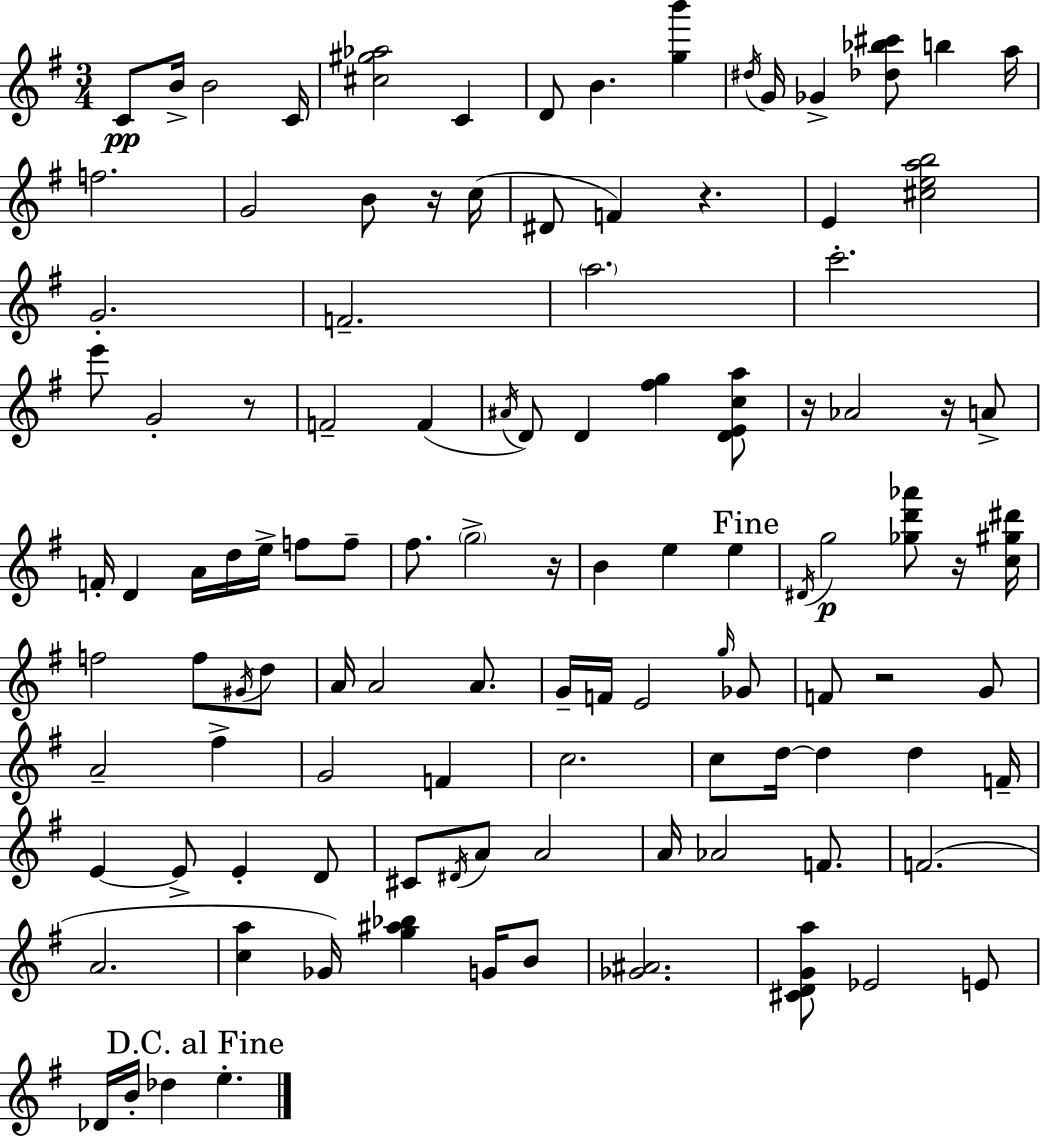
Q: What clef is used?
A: treble